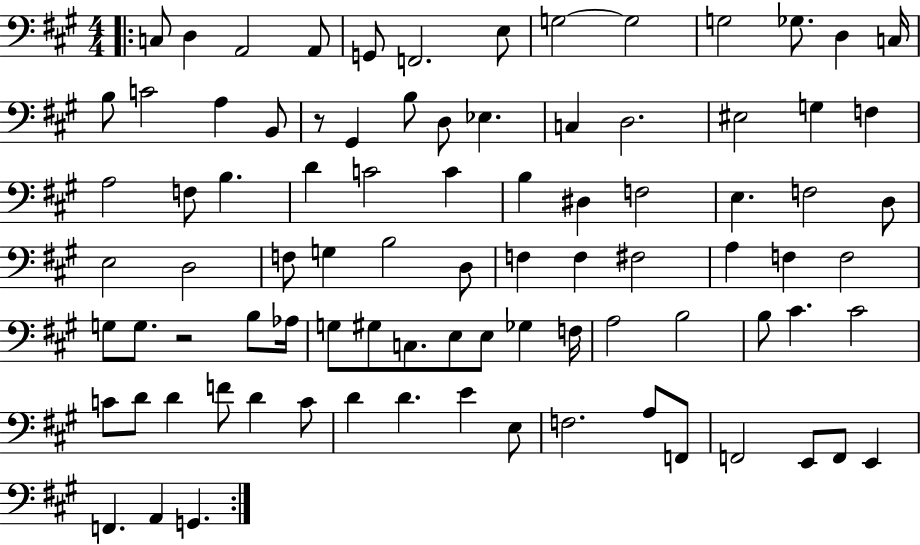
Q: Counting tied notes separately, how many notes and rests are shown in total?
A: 88